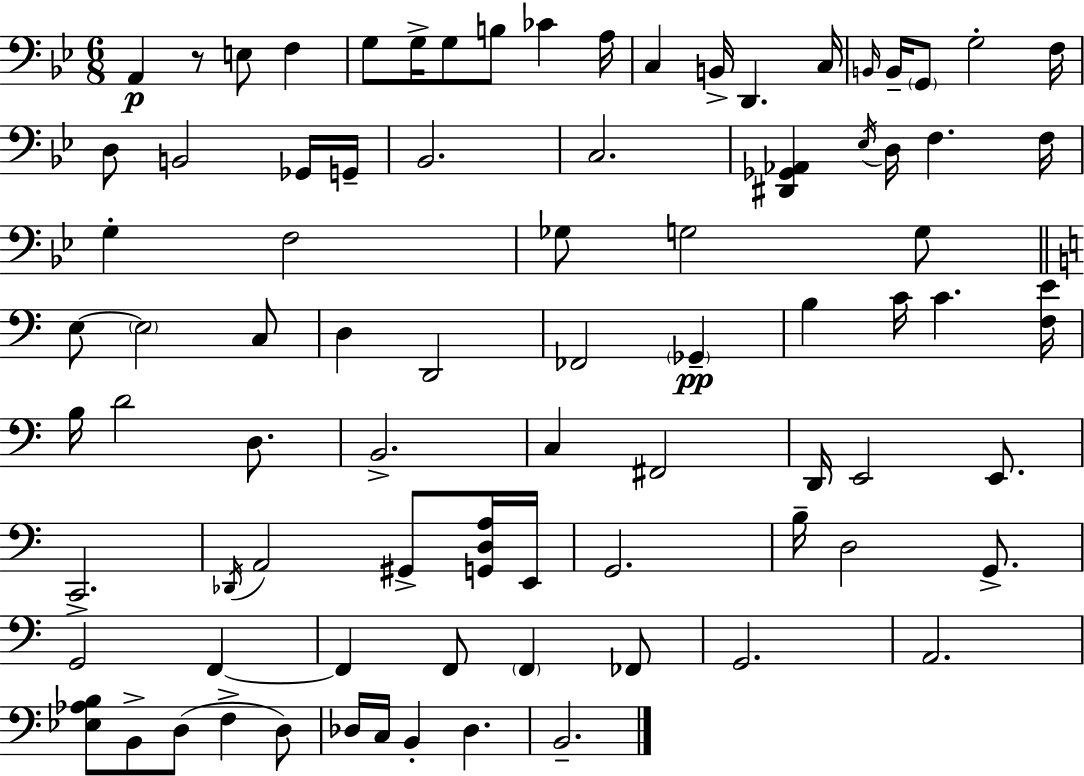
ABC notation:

X:1
T:
M:6/8
L:1/8
K:Bb clef=bass
!p!A,,2 z =E, F,2 | G, !accent!G,/2 G, =B, _C2 A,/2 | C,2 !accent!=B,,/2 D,,3 C,/2 | {=B,,/2} !tenuto!=B,,/2 G,, .G,4 F,/2 |
D, =B,,4 _G,,/2 !tenuto!=G,,/2 | B,,6 | C,6 | [^D,,_G,,_A,,]2 {/E,/2} =D,/2 F,3 F,/2 |
.G,2 F,4 | _G, =G,4 =G, ||
K:C clef=bass
E,- E,4 C, | D,2 D,,4 | _F,,4 !pp!!tenuto!_G,,2 | B,2 C/2 C3 [F,E]/2 |
B,/2 D4 D,3/2 | !accent!B,,6 | C,2 ^F,,4 | D,,/2 E,,4 E,,3/2 |
!accent!C,,6 | {/_D,,/2} A,,4 !accent!^G,, [=G,,=D,A,]/2 E,,/2 | G,,6 | !tenuto!B,/2 D,4 !accent!G,,3/2 |
G,,4 F,,2- | F,,2 F,, F,,2 _F,, | G,,6 | A,,6 |
[_E,_A,B,] !accent!B,, (D, !accent!F,2 D,) | _D,/2 C,/2 .B,,2 _D,3 | !tenuto!B,,6 |]